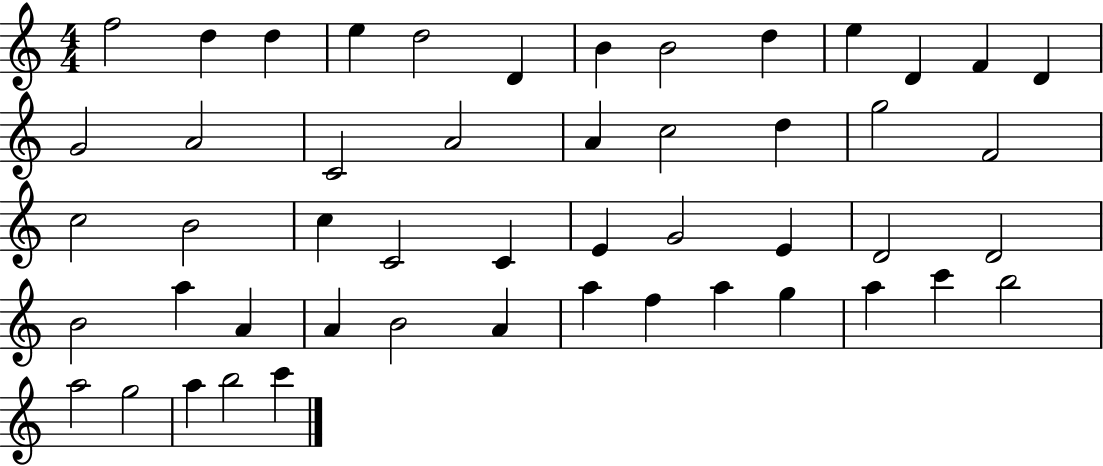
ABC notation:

X:1
T:
M:4/4
L:1/8
K:C
f4 d2 d2 | e2 d4 D2 | B2 B4 d2 | e2 D2 F2 D2 |
G4 A4 | C4 A4 | A2 c4 d2 | g4 F4 |
c4 B4 | c2 C4 C2 | E2 G4 E2 | D4 D4 |
B4 a2 A2 | A2 B4 A2 | a2 f2 a2 g2 | a2 c'2 b4 |
a4 g4 | a2 b4 c'2 |]